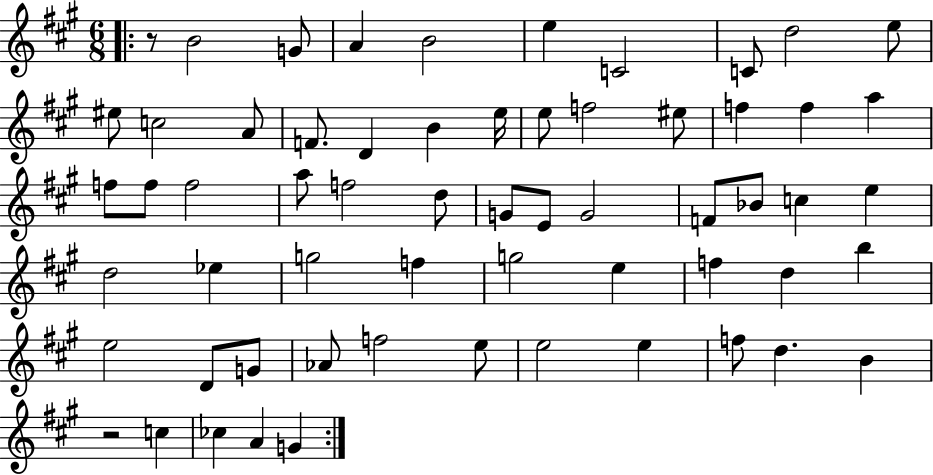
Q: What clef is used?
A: treble